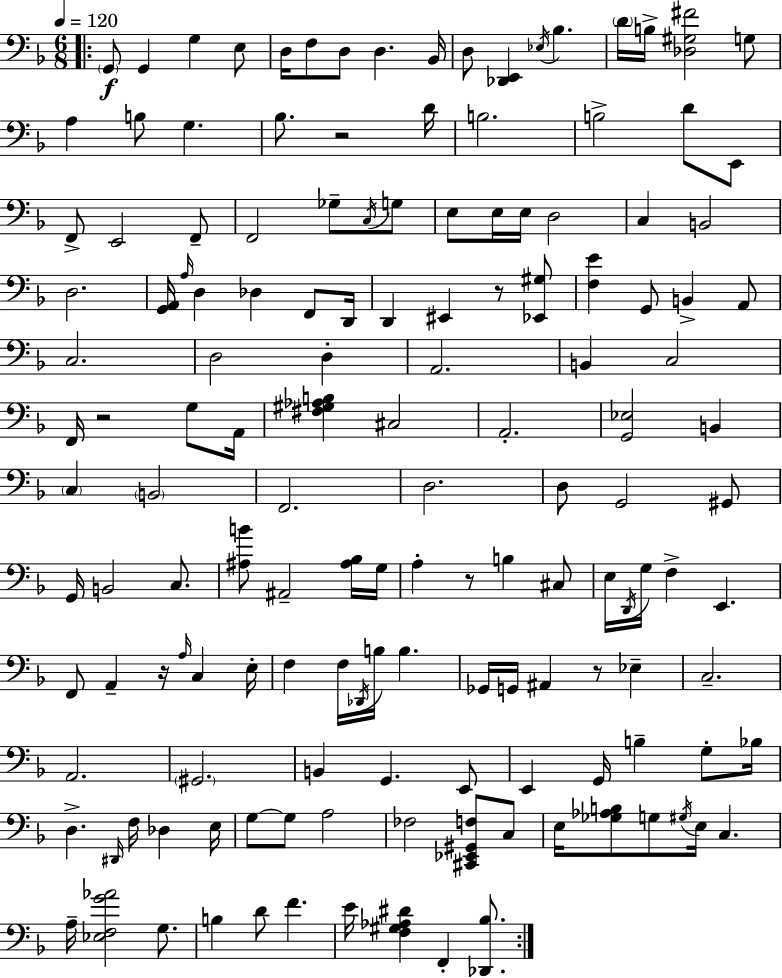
{
  \clef bass
  \numericTimeSignature
  \time 6/8
  \key d \minor
  \tempo 4 = 120
  \repeat volta 2 { \bar ".|:" \parenthesize g,8\f g,4 g4 e8 | d16 f8 d8 d4. bes,16 | d8 <des, e,>4 \acciaccatura { ees16 } bes4. | \parenthesize d'16 b16-> <des gis fis'>2 g8 | \break a4 b8 g4. | bes8. r2 d'16 | b2. | b2-> d'8 e,8 | \break f,8-> e,2 f,8-- | f,2 ges8-- \acciaccatura { c16 } g8 | e8 e16 e16 d2 | c4 b,2 | \break d2. | <g, a,>16 \grace { a16 } d4 des4 f,8 d,16 | d,4 eis,4 r8 <ees, gis>8 | <f e'>4 g,8 b,4-> a,8 | \break c2. | d2 d4-. | a,2. | b,4 c2 | \break f,16 r2 g8 a,16 | <fis gis aes b>4 cis2 | a,2.-. | <g, ees>2 b,4 | \break \parenthesize c4 \parenthesize b,2 | f,2. | d2. | d8 g,2 gis,8 | \break g,16 b,2 c8. | <ais b'>8 ais,2-- <ais bes>16 g16 | a4-. r8 b4 cis8 | e16 \acciaccatura { d,16 } g16 f4-> e,4. | \break f,8 a,4-- r16 \grace { a16 } c4 e16-. | f4 f16 \acciaccatura { des,16 } b16 b4. | ges,16 g,16 ais,4 r8 ees4-- | c2.-- | \break a,2. | \parenthesize gis,2. | b,4 g,4. e,8 | e,4 g,16 b4-- g8-. bes16 | \break d4.-> \grace { dis,16 } f16 des4 e16 | g8~ g8 a2 | fes2 <cis, ees, gis, f>8 c8 | e16 <ges aes b>8 g8 \acciaccatura { gis16 } e16 c4. | \break a16-- <ees f g' aes'>2 g8. | b4 d'8 f'4. | e'16 <f gis aes dis'>4 f,4-. <des, bes>8. | }
}